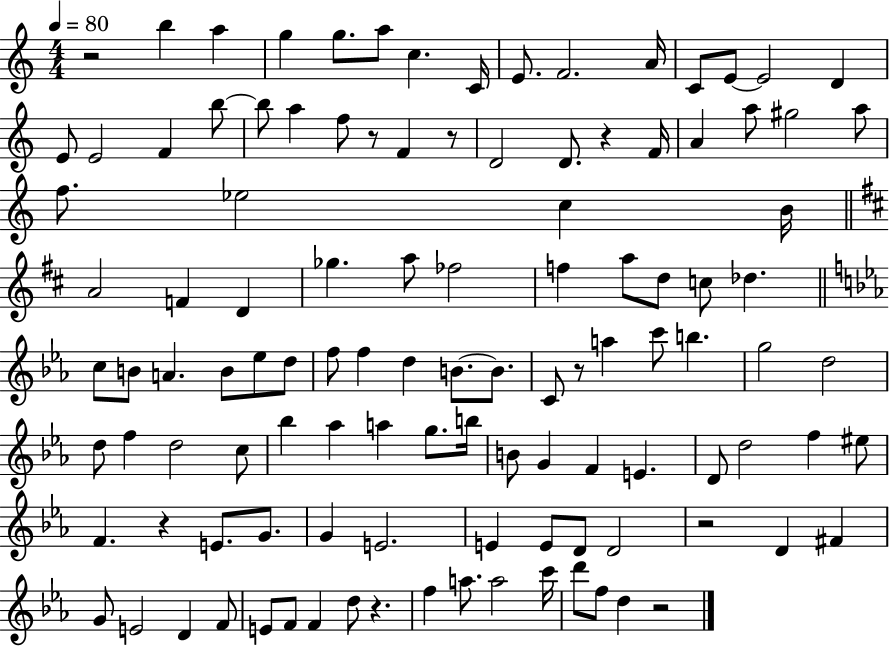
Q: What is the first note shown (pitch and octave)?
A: B5